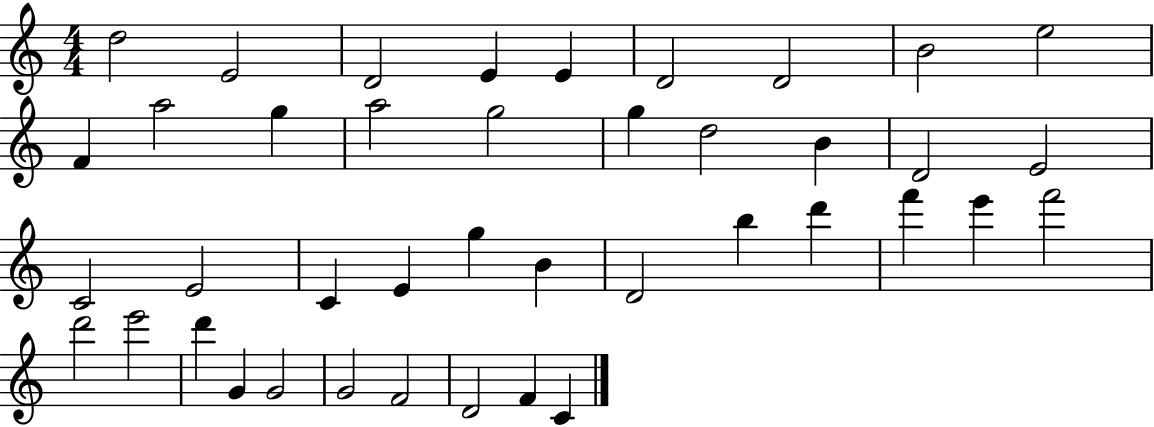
{
  \clef treble
  \numericTimeSignature
  \time 4/4
  \key c \major
  d''2 e'2 | d'2 e'4 e'4 | d'2 d'2 | b'2 e''2 | \break f'4 a''2 g''4 | a''2 g''2 | g''4 d''2 b'4 | d'2 e'2 | \break c'2 e'2 | c'4 e'4 g''4 b'4 | d'2 b''4 d'''4 | f'''4 e'''4 f'''2 | \break d'''2 e'''2 | d'''4 g'4 g'2 | g'2 f'2 | d'2 f'4 c'4 | \break \bar "|."
}